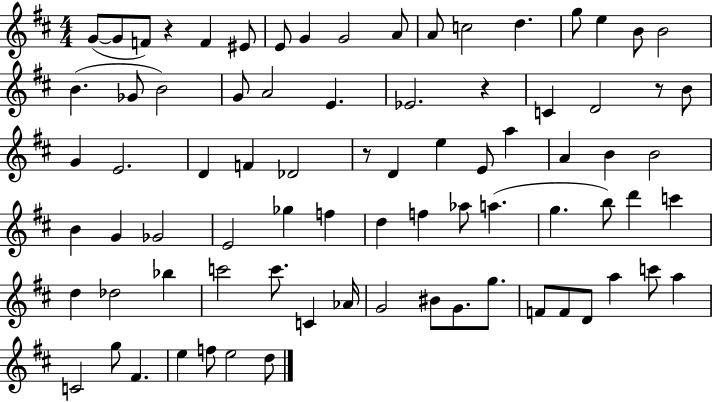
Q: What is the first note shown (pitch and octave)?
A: G4